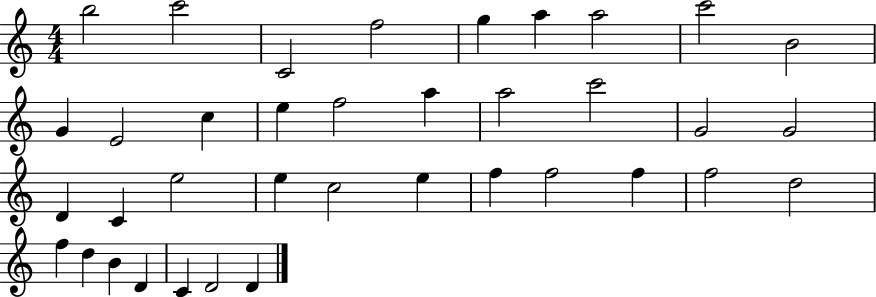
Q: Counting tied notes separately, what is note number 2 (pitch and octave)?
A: C6